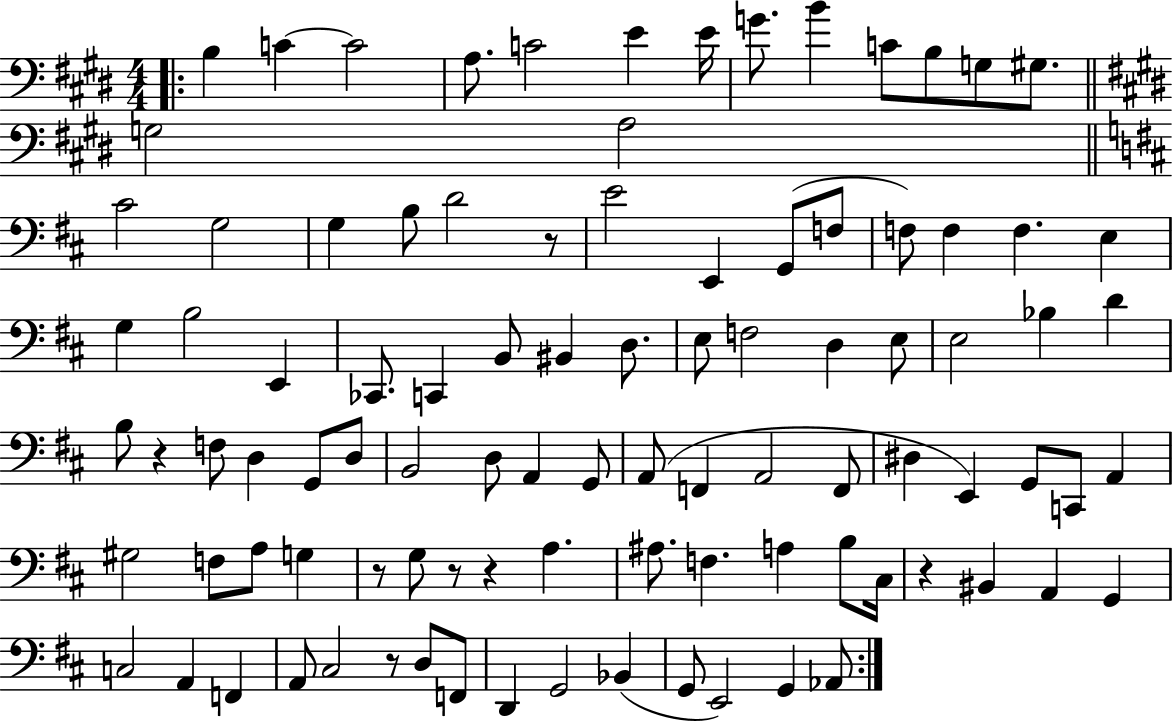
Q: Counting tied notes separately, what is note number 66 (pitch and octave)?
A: G3